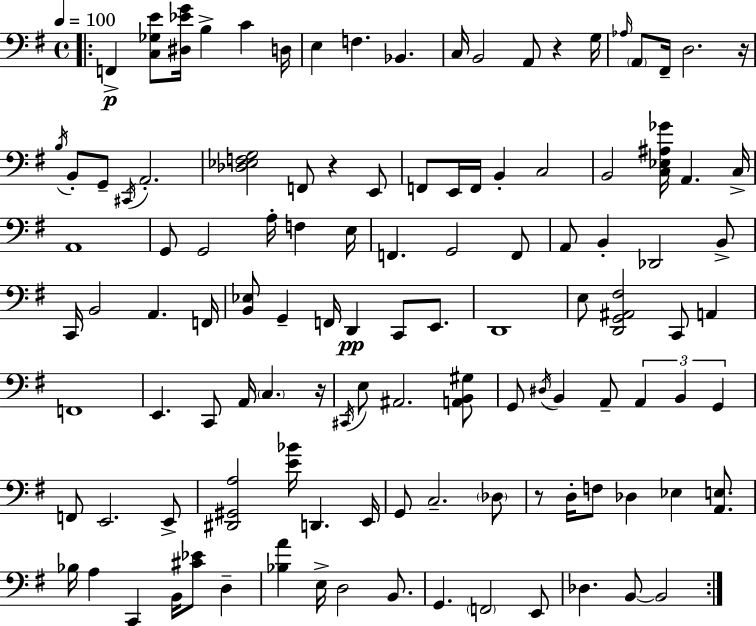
F2/q [C3,Gb3,E4]/e [D#3,Eb4,G4]/s B3/q C4/q D3/s E3/q F3/q. Bb2/q. C3/s B2/h A2/e R/q G3/s {Ab3/s} A2/e F#2/s D3/h. R/s {B3/s} B2/e G2/e {C#2/s} A2/h. [Db3,Eb3,F3,G3]/h F2/e R/q E2/e F2/e E2/s F2/s B2/q C3/h B2/h [C3,Eb3,A#3,Gb4]/s A2/q. C3/s A2/w G2/e G2/h A3/s F3/q E3/s F2/q. G2/h F2/e A2/e B2/q Db2/h B2/e C2/s B2/h A2/q. F2/s [B2,Eb3]/e G2/q F2/s D2/q C2/e E2/e. D2/w E3/e [D2,G2,A#2,F#3]/h C2/e A2/q F2/w E2/q. C2/e A2/s C3/q. R/s {C#2/s} E3/e A#2/h. [A2,B2,G#3]/e G2/e {D#3/s} B2/q A2/e 3(A2/q B2/q G2/q) F2/e E2/h. E2/e [D#2,G#2,A3]/h [E4,Bb4]/s D2/q. E2/s G2/e C3/h. Db3/e R/e D3/s F3/e Db3/q Eb3/q [A2,E3]/e. Bb3/s A3/q C2/q B2/s [C#4,Eb4]/e D3/q [Bb3,A4]/q E3/s D3/h B2/e. G2/q. F2/h E2/e Db3/q. B2/e B2/h